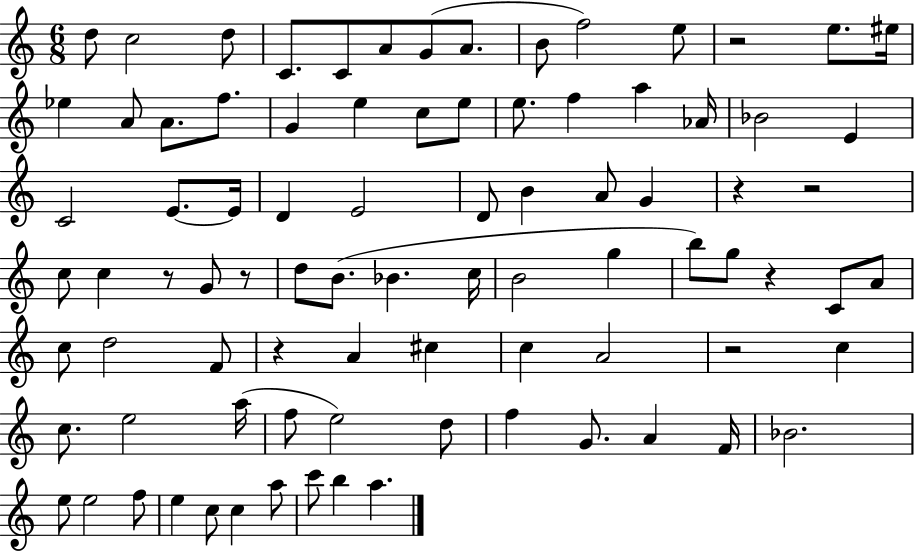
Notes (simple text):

D5/e C5/h D5/e C4/e. C4/e A4/e G4/e A4/e. B4/e F5/h E5/e R/h E5/e. E#5/s Eb5/q A4/e A4/e. F5/e. G4/q E5/q C5/e E5/e E5/e. F5/q A5/q Ab4/s Bb4/h E4/q C4/h E4/e. E4/s D4/q E4/h D4/e B4/q A4/e G4/q R/q R/h C5/e C5/q R/e G4/e R/e D5/e B4/e. Bb4/q. C5/s B4/h G5/q B5/e G5/e R/q C4/e A4/e C5/e D5/h F4/e R/q A4/q C#5/q C5/q A4/h R/h C5/q C5/e. E5/h A5/s F5/e E5/h D5/e F5/q G4/e. A4/q F4/s Bb4/h. E5/e E5/h F5/e E5/q C5/e C5/q A5/e C6/e B5/q A5/q.